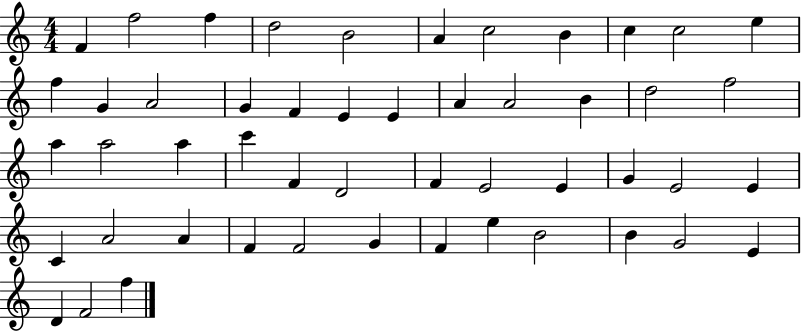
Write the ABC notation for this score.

X:1
T:
M:4/4
L:1/8
K:C
F2 f4 f2 | d4 B4 | A2 c4 B2 | c2 c4 e2 |
f2 G2 A4 | G2 F2 E2 E2 | A2 A4 B2 | d4 f4 |
a2 a4 a2 | c'2 F2 D4 | F2 E4 E2 | G2 E4 E2 |
C2 A4 A2 | F2 F4 G2 | F2 e2 B4 | B2 G4 E2 |
D2 F4 f2 |]